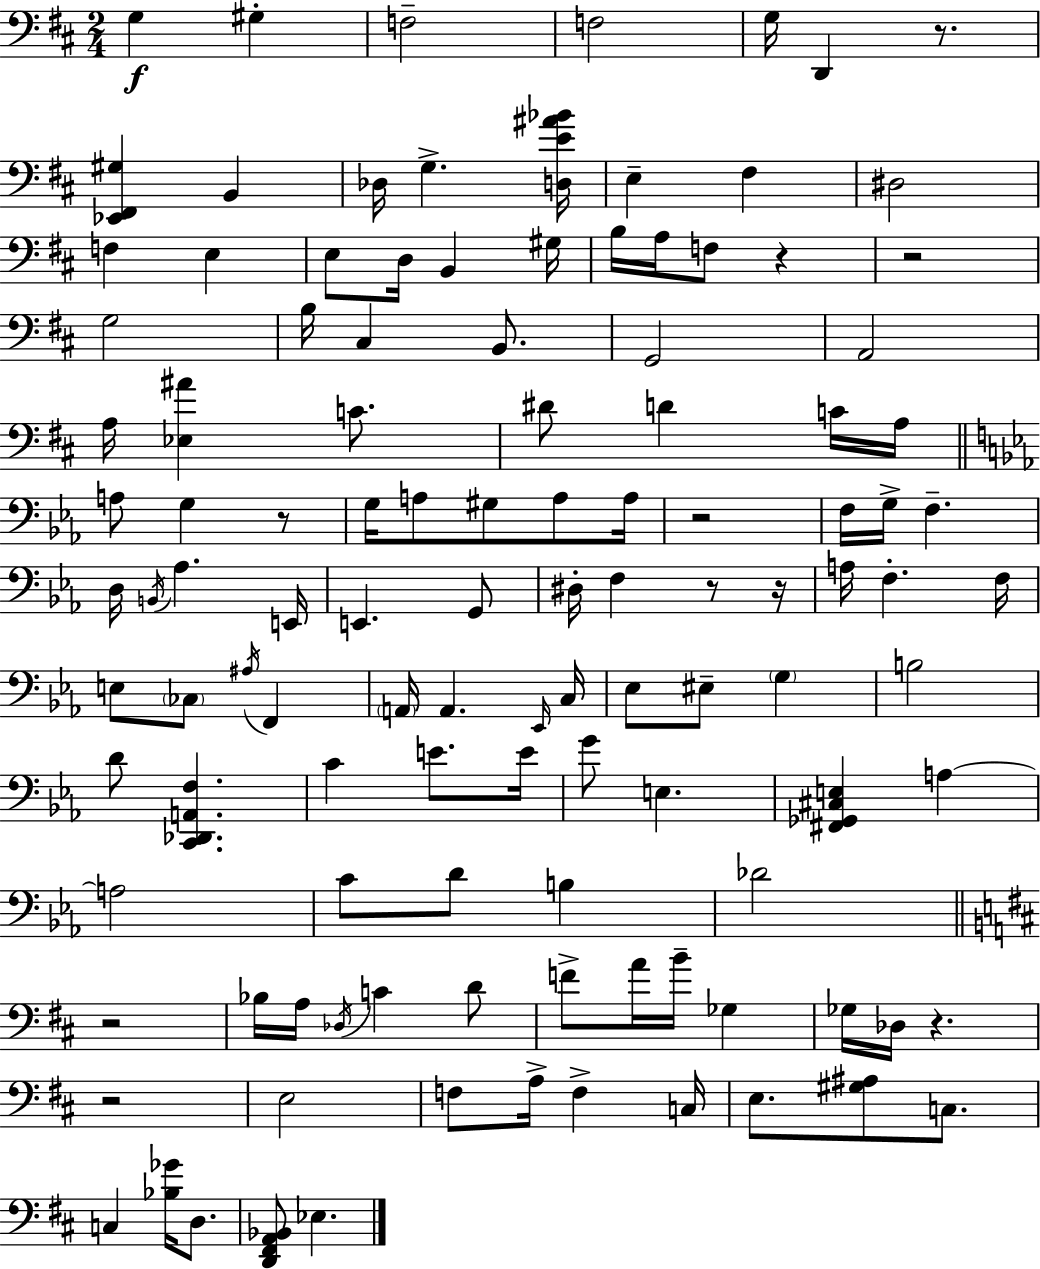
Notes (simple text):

G3/q G#3/q F3/h F3/h G3/s D2/q R/e. [Eb2,F#2,G#3]/q B2/q Db3/s G3/q. [D3,E4,A#4,Bb4]/s E3/q F#3/q D#3/h F3/q E3/q E3/e D3/s B2/q G#3/s B3/s A3/s F3/e R/q R/h G3/h B3/s C#3/q B2/e. G2/h A2/h A3/s [Eb3,A#4]/q C4/e. D#4/e D4/q C4/s A3/s A3/e G3/q R/e G3/s A3/e G#3/e A3/e A3/s R/h F3/s G3/s F3/q. D3/s {B2/s} Ab3/q. E2/s E2/q. G2/e D#3/s F3/q R/e R/s A3/s F3/q. F3/s E3/e Cb3/e {A#3/s} F2/q A2/s A2/q. {Eb2/s} C3/s Eb3/e E#3/e G3/q B3/h D4/e [C2,Db2,A2,F3]/q. C4/q E4/e. E4/s G4/e E3/q. [F#2,Gb2,C#3,E3]/q A3/q A3/h C4/e D4/e B3/q Db4/h R/h Bb3/s A3/s {Db3/s} C4/q D4/e F4/e A4/s B4/s Gb3/q Gb3/s Db3/s R/q. R/h E3/h F3/e A3/s F3/q C3/s E3/e. [G#3,A#3]/e C3/e. C3/q [Bb3,Gb4]/s D3/e. [D2,F#2,A2,Bb2]/e Eb3/q.